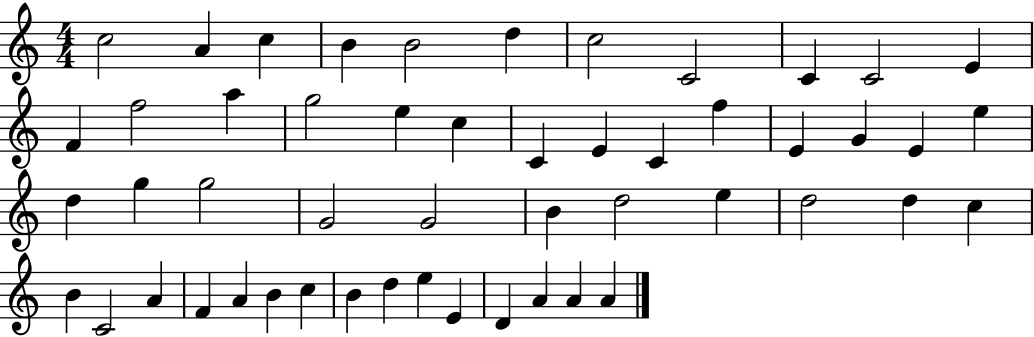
{
  \clef treble
  \numericTimeSignature
  \time 4/4
  \key c \major
  c''2 a'4 c''4 | b'4 b'2 d''4 | c''2 c'2 | c'4 c'2 e'4 | \break f'4 f''2 a''4 | g''2 e''4 c''4 | c'4 e'4 c'4 f''4 | e'4 g'4 e'4 e''4 | \break d''4 g''4 g''2 | g'2 g'2 | b'4 d''2 e''4 | d''2 d''4 c''4 | \break b'4 c'2 a'4 | f'4 a'4 b'4 c''4 | b'4 d''4 e''4 e'4 | d'4 a'4 a'4 a'4 | \break \bar "|."
}